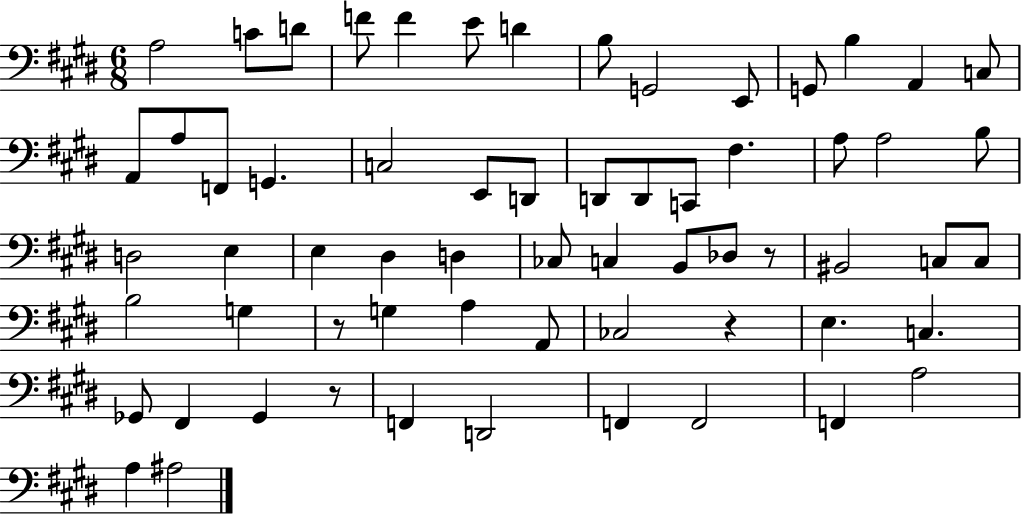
A3/h C4/e D4/e F4/e F4/q E4/e D4/q B3/e G2/h E2/e G2/e B3/q A2/q C3/e A2/e A3/e F2/e G2/q. C3/h E2/e D2/e D2/e D2/e C2/e F#3/q. A3/e A3/h B3/e D3/h E3/q E3/q D#3/q D3/q Cb3/e C3/q B2/e Db3/e R/e B#2/h C3/e C3/e B3/h G3/q R/e G3/q A3/q A2/e Cb3/h R/q E3/q. C3/q. Gb2/e F#2/q Gb2/q R/e F2/q D2/h F2/q F2/h F2/q A3/h A3/q A#3/h